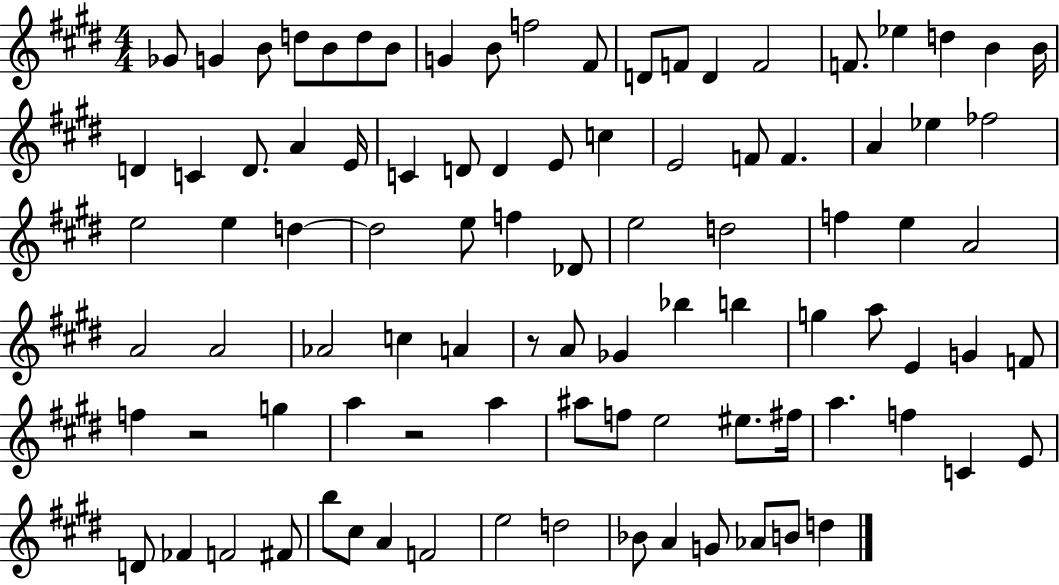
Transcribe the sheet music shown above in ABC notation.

X:1
T:
M:4/4
L:1/8
K:E
_G =G2 B =d B =d B | =G2 B =f4 ^F | =D =F =D2 =F4 | =F3/2 _e2 =d2 B2 B/2 |
=D2 =C2 =D3/2 A2 E/2 | =C2 =D =D2 E =c2 | E4 =F =F3 | A2 _e2 _f4 |
e4 e2 =d2- | =d4 e =f2 _D | e4 =d4 | =f2 e2 A4 |
A4 A4 | _A4 =c2 =A2 | z A _G2 _b2 =b2 | =g2 a E2 =G2 =F |
=f2 z4 =g2 | a2 z4 a2 | ^a =f e4 ^e3/2 ^f/2 | a3 =f2 =C2 E |
=D _F2 =F4 ^F | b c A2 =F4 | e4 =d4 | _B A2 =G _A =B =d2 |]